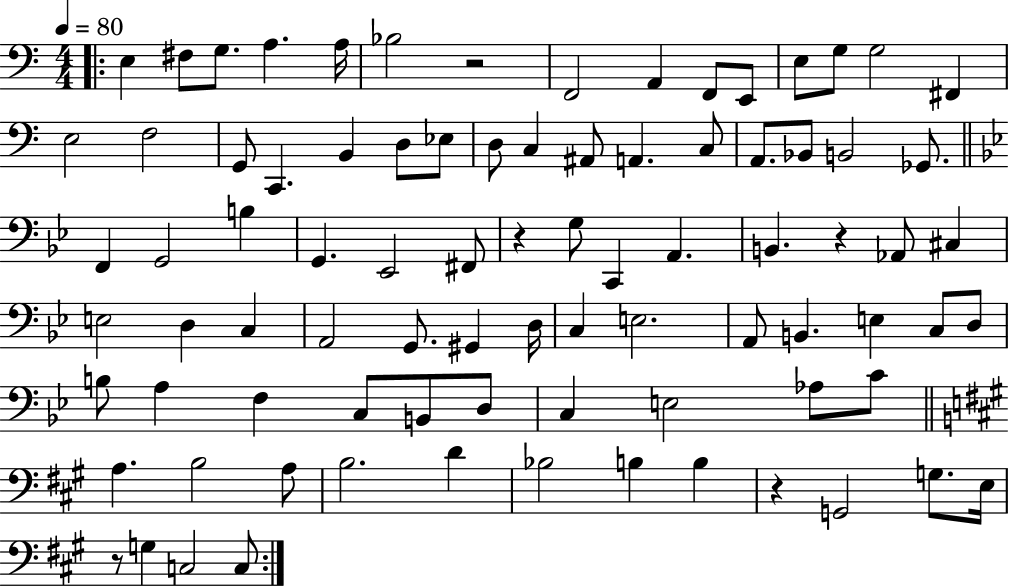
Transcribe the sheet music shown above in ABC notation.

X:1
T:
M:4/4
L:1/8
Q:1/4=80
K:C clef=bass
|: E,2 ^F, G,3/2 A,3 A,/2 | _B,4 z4 | F,,4 A,,2 F,, E,, | E, G, G,4 ^F,,2 |
E,4 F,4 | G,, C,,3 B,,2 D, _E, | D, C,2 ^A,, =A,,3 C, | A,,3/2 _B,, =B,,4 _G,,3/2 ||
K:Gm clef=bass
F,,2 G,,4 =B,2 | G,,3 E,,4 ^F,, | z2 G, C,,2 A,,3 | =B,,3 z2 _A,, ^C,2 |
=E,4 D,2 C,2 | A,,4 G,,3/2 ^G,,2 D,/2 | C,2 =E,6 | A,, =B,,3 =E,2 C, D, |
=B, A,2 F,2 C, =B,, D, | C,2 =E,4 _A, C ||
K:A clef=bass
A,3 B,4 A, | B,6 D2 | _B,4 =B,2 =B,2 | z2 =G,,4 =G,3/2 E,/2 |
z =G,2 =C,4 =C, :|